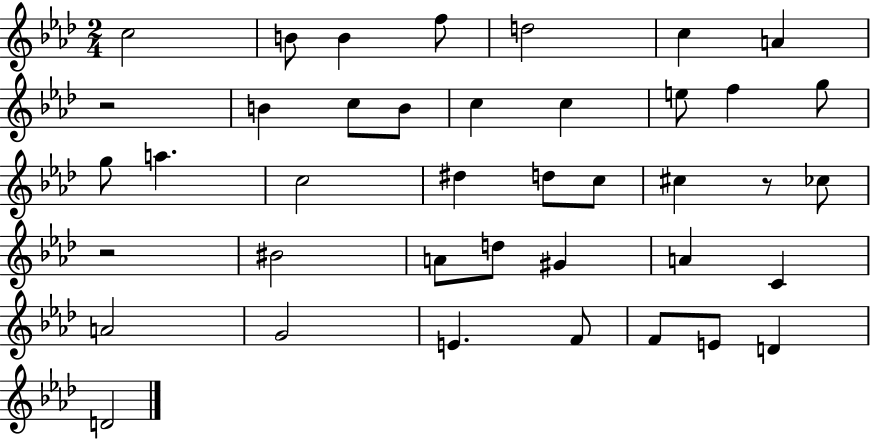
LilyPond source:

{
  \clef treble
  \numericTimeSignature
  \time 2/4
  \key aes \major
  c''2 | b'8 b'4 f''8 | d''2 | c''4 a'4 | \break r2 | b'4 c''8 b'8 | c''4 c''4 | e''8 f''4 g''8 | \break g''8 a''4. | c''2 | dis''4 d''8 c''8 | cis''4 r8 ces''8 | \break r2 | bis'2 | a'8 d''8 gis'4 | a'4 c'4 | \break a'2 | g'2 | e'4. f'8 | f'8 e'8 d'4 | \break d'2 | \bar "|."
}